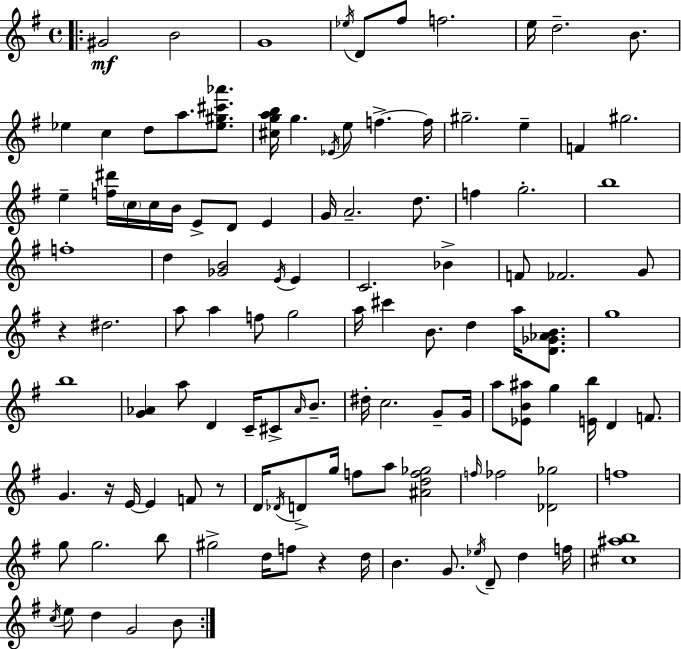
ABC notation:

X:1
T:
M:C
L:1/8
K:Em
|: !mf!^G4 B4 | G8 | {/_e/2} D f =f6 | e/2 !tenuto!d6 B3/2 |
_e2 c2 d a3/2 [_e^g^c'_a']3/2 | [^cgab]/2 g3 {/_E/2} =e !accent!=f3- =f/2 | !tenuto!^g6 !tenuto!e2 | =F2 ^g6 |
!tenuto!e2 [=f^d']/2 c/2 c/2 B/2 !accent!E =D E2 | G/2 !tenuto!A6 d3/2 | =f2 .g6 | b8 |
.=f8 | d2 [_GB]4 {/E/2} E2 | C6 !accent!_B2 | =F _F6 G |
z2 ^d6 | a a2 =f g4 | a/2 ^c'2 B3/2 d2 a/2 [D_G_AB]3/2 | g8 |
b8 | [G_A]2 =a D2 !tenuto!C/2 !accent!^C {_A/2} !tenuto!B3/2 | .^d/2 c6 !tenuto!G G/2 | a [_EB^a] g2 [=Eb]/2 D2 =F3/2 |
G3 z/2 E/2- E2 =F z | D/2 {/_D/2} !accent!=D g/2 =f a [^A=d=f_g]4 | {=f/2} _f4 [_D_g]4 | =f8 |
g g6 b | !accent!^g4 d/2 =f z2 d/2 | B3 G3/2 {/_e/2} !tenuto!D d2 =f/2 | [^c^ab]8 |
{/c/2} e d2 G4 B :|